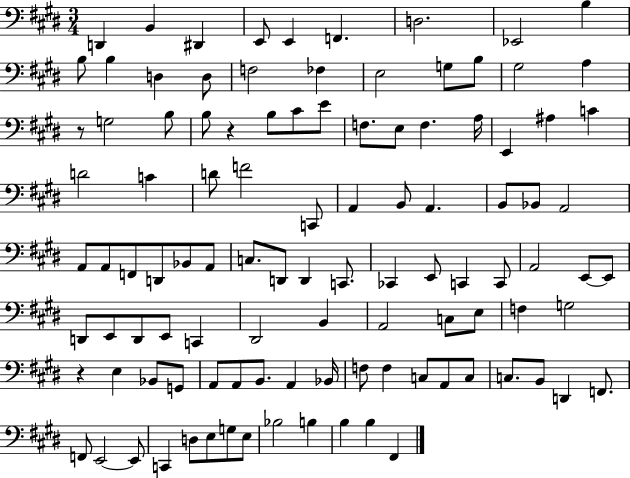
X:1
T:
M:3/4
L:1/8
K:E clef=bass
=D,,2 B,,2 ^D,,2 | E,, E,,2 =F,,3 | =D,6 | _E,,4 B,2 |
B, B,2 =D,2 =D, | =F,4 _F,2 | E,4 =G, B, | G,4 A,2 |
z =G,4 B, | B, z2 B, C E | =F,3/2 E, =F,3 A,/2 | E,,2 ^A,2 =C2 |
=D4 =C2 | =D =F4 =C,, | A,,2 B,, A,,3 | B,, _B,, A,,4 |
A,, A,, =F,, =D,, _B,, A,, | =C,3/2 =D,, =D,,2 =C,,3/2 | _C,,2 E,, =C,,2 =C,, | A,,4 E,,- E,, |
=D,, E,, =D,, E,, =C,,2 | D,,4 B,,2 | A,,4 =C, E, | =F,2 =G,4 |
z2 E,2 _B,, =G,, | A,, A,, B,,3/2 A,,2 _B,,/2 | =F, =F,2 =C, A,, =C, | =C,3/2 B,, =D,,2 =F,,3/2 |
=F,, E,,4- E,, | =C,,2 =D, E, =G, E, | _B,4 =B,2 | B,2 B,2 F,,2 |]